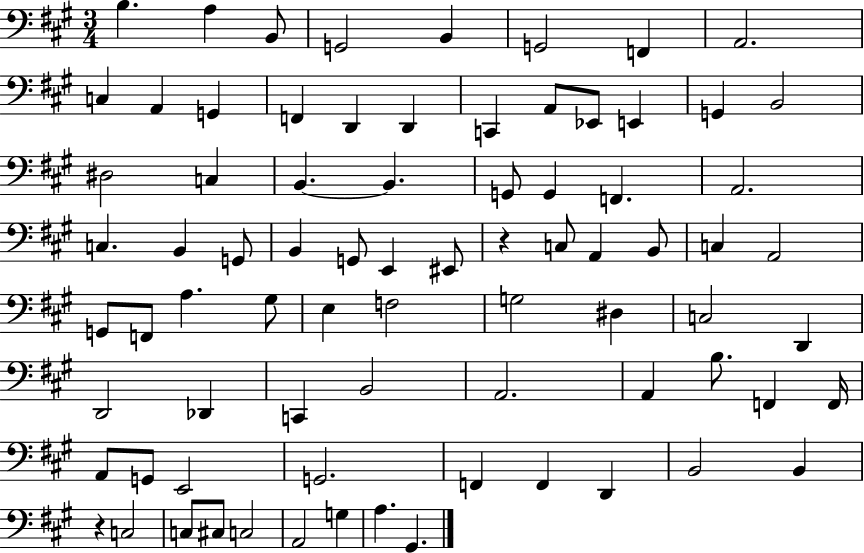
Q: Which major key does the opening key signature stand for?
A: A major